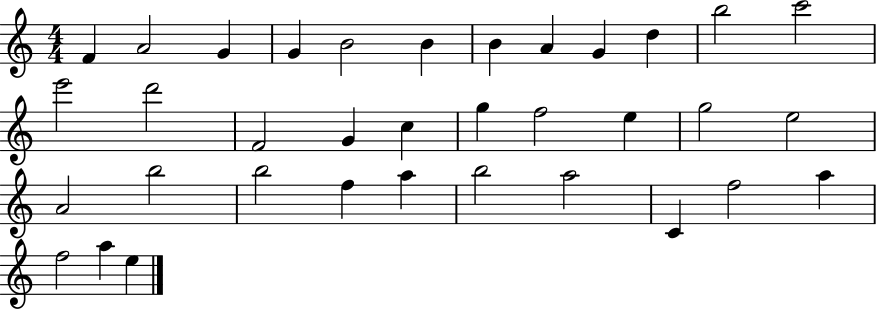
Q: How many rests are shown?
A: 0